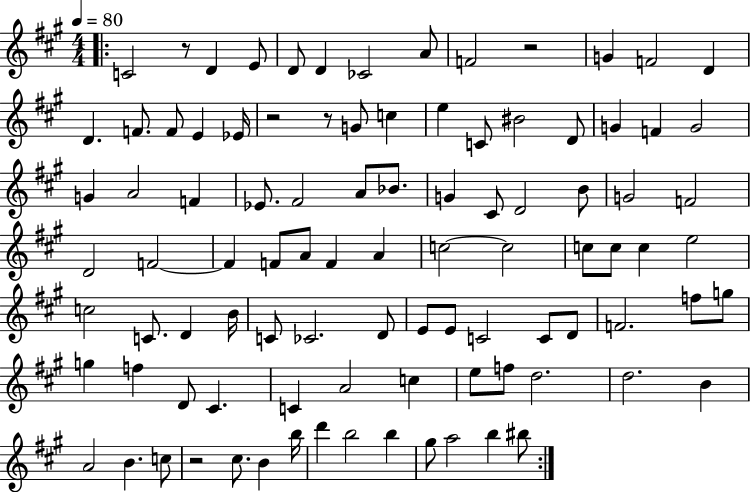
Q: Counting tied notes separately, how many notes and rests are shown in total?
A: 96